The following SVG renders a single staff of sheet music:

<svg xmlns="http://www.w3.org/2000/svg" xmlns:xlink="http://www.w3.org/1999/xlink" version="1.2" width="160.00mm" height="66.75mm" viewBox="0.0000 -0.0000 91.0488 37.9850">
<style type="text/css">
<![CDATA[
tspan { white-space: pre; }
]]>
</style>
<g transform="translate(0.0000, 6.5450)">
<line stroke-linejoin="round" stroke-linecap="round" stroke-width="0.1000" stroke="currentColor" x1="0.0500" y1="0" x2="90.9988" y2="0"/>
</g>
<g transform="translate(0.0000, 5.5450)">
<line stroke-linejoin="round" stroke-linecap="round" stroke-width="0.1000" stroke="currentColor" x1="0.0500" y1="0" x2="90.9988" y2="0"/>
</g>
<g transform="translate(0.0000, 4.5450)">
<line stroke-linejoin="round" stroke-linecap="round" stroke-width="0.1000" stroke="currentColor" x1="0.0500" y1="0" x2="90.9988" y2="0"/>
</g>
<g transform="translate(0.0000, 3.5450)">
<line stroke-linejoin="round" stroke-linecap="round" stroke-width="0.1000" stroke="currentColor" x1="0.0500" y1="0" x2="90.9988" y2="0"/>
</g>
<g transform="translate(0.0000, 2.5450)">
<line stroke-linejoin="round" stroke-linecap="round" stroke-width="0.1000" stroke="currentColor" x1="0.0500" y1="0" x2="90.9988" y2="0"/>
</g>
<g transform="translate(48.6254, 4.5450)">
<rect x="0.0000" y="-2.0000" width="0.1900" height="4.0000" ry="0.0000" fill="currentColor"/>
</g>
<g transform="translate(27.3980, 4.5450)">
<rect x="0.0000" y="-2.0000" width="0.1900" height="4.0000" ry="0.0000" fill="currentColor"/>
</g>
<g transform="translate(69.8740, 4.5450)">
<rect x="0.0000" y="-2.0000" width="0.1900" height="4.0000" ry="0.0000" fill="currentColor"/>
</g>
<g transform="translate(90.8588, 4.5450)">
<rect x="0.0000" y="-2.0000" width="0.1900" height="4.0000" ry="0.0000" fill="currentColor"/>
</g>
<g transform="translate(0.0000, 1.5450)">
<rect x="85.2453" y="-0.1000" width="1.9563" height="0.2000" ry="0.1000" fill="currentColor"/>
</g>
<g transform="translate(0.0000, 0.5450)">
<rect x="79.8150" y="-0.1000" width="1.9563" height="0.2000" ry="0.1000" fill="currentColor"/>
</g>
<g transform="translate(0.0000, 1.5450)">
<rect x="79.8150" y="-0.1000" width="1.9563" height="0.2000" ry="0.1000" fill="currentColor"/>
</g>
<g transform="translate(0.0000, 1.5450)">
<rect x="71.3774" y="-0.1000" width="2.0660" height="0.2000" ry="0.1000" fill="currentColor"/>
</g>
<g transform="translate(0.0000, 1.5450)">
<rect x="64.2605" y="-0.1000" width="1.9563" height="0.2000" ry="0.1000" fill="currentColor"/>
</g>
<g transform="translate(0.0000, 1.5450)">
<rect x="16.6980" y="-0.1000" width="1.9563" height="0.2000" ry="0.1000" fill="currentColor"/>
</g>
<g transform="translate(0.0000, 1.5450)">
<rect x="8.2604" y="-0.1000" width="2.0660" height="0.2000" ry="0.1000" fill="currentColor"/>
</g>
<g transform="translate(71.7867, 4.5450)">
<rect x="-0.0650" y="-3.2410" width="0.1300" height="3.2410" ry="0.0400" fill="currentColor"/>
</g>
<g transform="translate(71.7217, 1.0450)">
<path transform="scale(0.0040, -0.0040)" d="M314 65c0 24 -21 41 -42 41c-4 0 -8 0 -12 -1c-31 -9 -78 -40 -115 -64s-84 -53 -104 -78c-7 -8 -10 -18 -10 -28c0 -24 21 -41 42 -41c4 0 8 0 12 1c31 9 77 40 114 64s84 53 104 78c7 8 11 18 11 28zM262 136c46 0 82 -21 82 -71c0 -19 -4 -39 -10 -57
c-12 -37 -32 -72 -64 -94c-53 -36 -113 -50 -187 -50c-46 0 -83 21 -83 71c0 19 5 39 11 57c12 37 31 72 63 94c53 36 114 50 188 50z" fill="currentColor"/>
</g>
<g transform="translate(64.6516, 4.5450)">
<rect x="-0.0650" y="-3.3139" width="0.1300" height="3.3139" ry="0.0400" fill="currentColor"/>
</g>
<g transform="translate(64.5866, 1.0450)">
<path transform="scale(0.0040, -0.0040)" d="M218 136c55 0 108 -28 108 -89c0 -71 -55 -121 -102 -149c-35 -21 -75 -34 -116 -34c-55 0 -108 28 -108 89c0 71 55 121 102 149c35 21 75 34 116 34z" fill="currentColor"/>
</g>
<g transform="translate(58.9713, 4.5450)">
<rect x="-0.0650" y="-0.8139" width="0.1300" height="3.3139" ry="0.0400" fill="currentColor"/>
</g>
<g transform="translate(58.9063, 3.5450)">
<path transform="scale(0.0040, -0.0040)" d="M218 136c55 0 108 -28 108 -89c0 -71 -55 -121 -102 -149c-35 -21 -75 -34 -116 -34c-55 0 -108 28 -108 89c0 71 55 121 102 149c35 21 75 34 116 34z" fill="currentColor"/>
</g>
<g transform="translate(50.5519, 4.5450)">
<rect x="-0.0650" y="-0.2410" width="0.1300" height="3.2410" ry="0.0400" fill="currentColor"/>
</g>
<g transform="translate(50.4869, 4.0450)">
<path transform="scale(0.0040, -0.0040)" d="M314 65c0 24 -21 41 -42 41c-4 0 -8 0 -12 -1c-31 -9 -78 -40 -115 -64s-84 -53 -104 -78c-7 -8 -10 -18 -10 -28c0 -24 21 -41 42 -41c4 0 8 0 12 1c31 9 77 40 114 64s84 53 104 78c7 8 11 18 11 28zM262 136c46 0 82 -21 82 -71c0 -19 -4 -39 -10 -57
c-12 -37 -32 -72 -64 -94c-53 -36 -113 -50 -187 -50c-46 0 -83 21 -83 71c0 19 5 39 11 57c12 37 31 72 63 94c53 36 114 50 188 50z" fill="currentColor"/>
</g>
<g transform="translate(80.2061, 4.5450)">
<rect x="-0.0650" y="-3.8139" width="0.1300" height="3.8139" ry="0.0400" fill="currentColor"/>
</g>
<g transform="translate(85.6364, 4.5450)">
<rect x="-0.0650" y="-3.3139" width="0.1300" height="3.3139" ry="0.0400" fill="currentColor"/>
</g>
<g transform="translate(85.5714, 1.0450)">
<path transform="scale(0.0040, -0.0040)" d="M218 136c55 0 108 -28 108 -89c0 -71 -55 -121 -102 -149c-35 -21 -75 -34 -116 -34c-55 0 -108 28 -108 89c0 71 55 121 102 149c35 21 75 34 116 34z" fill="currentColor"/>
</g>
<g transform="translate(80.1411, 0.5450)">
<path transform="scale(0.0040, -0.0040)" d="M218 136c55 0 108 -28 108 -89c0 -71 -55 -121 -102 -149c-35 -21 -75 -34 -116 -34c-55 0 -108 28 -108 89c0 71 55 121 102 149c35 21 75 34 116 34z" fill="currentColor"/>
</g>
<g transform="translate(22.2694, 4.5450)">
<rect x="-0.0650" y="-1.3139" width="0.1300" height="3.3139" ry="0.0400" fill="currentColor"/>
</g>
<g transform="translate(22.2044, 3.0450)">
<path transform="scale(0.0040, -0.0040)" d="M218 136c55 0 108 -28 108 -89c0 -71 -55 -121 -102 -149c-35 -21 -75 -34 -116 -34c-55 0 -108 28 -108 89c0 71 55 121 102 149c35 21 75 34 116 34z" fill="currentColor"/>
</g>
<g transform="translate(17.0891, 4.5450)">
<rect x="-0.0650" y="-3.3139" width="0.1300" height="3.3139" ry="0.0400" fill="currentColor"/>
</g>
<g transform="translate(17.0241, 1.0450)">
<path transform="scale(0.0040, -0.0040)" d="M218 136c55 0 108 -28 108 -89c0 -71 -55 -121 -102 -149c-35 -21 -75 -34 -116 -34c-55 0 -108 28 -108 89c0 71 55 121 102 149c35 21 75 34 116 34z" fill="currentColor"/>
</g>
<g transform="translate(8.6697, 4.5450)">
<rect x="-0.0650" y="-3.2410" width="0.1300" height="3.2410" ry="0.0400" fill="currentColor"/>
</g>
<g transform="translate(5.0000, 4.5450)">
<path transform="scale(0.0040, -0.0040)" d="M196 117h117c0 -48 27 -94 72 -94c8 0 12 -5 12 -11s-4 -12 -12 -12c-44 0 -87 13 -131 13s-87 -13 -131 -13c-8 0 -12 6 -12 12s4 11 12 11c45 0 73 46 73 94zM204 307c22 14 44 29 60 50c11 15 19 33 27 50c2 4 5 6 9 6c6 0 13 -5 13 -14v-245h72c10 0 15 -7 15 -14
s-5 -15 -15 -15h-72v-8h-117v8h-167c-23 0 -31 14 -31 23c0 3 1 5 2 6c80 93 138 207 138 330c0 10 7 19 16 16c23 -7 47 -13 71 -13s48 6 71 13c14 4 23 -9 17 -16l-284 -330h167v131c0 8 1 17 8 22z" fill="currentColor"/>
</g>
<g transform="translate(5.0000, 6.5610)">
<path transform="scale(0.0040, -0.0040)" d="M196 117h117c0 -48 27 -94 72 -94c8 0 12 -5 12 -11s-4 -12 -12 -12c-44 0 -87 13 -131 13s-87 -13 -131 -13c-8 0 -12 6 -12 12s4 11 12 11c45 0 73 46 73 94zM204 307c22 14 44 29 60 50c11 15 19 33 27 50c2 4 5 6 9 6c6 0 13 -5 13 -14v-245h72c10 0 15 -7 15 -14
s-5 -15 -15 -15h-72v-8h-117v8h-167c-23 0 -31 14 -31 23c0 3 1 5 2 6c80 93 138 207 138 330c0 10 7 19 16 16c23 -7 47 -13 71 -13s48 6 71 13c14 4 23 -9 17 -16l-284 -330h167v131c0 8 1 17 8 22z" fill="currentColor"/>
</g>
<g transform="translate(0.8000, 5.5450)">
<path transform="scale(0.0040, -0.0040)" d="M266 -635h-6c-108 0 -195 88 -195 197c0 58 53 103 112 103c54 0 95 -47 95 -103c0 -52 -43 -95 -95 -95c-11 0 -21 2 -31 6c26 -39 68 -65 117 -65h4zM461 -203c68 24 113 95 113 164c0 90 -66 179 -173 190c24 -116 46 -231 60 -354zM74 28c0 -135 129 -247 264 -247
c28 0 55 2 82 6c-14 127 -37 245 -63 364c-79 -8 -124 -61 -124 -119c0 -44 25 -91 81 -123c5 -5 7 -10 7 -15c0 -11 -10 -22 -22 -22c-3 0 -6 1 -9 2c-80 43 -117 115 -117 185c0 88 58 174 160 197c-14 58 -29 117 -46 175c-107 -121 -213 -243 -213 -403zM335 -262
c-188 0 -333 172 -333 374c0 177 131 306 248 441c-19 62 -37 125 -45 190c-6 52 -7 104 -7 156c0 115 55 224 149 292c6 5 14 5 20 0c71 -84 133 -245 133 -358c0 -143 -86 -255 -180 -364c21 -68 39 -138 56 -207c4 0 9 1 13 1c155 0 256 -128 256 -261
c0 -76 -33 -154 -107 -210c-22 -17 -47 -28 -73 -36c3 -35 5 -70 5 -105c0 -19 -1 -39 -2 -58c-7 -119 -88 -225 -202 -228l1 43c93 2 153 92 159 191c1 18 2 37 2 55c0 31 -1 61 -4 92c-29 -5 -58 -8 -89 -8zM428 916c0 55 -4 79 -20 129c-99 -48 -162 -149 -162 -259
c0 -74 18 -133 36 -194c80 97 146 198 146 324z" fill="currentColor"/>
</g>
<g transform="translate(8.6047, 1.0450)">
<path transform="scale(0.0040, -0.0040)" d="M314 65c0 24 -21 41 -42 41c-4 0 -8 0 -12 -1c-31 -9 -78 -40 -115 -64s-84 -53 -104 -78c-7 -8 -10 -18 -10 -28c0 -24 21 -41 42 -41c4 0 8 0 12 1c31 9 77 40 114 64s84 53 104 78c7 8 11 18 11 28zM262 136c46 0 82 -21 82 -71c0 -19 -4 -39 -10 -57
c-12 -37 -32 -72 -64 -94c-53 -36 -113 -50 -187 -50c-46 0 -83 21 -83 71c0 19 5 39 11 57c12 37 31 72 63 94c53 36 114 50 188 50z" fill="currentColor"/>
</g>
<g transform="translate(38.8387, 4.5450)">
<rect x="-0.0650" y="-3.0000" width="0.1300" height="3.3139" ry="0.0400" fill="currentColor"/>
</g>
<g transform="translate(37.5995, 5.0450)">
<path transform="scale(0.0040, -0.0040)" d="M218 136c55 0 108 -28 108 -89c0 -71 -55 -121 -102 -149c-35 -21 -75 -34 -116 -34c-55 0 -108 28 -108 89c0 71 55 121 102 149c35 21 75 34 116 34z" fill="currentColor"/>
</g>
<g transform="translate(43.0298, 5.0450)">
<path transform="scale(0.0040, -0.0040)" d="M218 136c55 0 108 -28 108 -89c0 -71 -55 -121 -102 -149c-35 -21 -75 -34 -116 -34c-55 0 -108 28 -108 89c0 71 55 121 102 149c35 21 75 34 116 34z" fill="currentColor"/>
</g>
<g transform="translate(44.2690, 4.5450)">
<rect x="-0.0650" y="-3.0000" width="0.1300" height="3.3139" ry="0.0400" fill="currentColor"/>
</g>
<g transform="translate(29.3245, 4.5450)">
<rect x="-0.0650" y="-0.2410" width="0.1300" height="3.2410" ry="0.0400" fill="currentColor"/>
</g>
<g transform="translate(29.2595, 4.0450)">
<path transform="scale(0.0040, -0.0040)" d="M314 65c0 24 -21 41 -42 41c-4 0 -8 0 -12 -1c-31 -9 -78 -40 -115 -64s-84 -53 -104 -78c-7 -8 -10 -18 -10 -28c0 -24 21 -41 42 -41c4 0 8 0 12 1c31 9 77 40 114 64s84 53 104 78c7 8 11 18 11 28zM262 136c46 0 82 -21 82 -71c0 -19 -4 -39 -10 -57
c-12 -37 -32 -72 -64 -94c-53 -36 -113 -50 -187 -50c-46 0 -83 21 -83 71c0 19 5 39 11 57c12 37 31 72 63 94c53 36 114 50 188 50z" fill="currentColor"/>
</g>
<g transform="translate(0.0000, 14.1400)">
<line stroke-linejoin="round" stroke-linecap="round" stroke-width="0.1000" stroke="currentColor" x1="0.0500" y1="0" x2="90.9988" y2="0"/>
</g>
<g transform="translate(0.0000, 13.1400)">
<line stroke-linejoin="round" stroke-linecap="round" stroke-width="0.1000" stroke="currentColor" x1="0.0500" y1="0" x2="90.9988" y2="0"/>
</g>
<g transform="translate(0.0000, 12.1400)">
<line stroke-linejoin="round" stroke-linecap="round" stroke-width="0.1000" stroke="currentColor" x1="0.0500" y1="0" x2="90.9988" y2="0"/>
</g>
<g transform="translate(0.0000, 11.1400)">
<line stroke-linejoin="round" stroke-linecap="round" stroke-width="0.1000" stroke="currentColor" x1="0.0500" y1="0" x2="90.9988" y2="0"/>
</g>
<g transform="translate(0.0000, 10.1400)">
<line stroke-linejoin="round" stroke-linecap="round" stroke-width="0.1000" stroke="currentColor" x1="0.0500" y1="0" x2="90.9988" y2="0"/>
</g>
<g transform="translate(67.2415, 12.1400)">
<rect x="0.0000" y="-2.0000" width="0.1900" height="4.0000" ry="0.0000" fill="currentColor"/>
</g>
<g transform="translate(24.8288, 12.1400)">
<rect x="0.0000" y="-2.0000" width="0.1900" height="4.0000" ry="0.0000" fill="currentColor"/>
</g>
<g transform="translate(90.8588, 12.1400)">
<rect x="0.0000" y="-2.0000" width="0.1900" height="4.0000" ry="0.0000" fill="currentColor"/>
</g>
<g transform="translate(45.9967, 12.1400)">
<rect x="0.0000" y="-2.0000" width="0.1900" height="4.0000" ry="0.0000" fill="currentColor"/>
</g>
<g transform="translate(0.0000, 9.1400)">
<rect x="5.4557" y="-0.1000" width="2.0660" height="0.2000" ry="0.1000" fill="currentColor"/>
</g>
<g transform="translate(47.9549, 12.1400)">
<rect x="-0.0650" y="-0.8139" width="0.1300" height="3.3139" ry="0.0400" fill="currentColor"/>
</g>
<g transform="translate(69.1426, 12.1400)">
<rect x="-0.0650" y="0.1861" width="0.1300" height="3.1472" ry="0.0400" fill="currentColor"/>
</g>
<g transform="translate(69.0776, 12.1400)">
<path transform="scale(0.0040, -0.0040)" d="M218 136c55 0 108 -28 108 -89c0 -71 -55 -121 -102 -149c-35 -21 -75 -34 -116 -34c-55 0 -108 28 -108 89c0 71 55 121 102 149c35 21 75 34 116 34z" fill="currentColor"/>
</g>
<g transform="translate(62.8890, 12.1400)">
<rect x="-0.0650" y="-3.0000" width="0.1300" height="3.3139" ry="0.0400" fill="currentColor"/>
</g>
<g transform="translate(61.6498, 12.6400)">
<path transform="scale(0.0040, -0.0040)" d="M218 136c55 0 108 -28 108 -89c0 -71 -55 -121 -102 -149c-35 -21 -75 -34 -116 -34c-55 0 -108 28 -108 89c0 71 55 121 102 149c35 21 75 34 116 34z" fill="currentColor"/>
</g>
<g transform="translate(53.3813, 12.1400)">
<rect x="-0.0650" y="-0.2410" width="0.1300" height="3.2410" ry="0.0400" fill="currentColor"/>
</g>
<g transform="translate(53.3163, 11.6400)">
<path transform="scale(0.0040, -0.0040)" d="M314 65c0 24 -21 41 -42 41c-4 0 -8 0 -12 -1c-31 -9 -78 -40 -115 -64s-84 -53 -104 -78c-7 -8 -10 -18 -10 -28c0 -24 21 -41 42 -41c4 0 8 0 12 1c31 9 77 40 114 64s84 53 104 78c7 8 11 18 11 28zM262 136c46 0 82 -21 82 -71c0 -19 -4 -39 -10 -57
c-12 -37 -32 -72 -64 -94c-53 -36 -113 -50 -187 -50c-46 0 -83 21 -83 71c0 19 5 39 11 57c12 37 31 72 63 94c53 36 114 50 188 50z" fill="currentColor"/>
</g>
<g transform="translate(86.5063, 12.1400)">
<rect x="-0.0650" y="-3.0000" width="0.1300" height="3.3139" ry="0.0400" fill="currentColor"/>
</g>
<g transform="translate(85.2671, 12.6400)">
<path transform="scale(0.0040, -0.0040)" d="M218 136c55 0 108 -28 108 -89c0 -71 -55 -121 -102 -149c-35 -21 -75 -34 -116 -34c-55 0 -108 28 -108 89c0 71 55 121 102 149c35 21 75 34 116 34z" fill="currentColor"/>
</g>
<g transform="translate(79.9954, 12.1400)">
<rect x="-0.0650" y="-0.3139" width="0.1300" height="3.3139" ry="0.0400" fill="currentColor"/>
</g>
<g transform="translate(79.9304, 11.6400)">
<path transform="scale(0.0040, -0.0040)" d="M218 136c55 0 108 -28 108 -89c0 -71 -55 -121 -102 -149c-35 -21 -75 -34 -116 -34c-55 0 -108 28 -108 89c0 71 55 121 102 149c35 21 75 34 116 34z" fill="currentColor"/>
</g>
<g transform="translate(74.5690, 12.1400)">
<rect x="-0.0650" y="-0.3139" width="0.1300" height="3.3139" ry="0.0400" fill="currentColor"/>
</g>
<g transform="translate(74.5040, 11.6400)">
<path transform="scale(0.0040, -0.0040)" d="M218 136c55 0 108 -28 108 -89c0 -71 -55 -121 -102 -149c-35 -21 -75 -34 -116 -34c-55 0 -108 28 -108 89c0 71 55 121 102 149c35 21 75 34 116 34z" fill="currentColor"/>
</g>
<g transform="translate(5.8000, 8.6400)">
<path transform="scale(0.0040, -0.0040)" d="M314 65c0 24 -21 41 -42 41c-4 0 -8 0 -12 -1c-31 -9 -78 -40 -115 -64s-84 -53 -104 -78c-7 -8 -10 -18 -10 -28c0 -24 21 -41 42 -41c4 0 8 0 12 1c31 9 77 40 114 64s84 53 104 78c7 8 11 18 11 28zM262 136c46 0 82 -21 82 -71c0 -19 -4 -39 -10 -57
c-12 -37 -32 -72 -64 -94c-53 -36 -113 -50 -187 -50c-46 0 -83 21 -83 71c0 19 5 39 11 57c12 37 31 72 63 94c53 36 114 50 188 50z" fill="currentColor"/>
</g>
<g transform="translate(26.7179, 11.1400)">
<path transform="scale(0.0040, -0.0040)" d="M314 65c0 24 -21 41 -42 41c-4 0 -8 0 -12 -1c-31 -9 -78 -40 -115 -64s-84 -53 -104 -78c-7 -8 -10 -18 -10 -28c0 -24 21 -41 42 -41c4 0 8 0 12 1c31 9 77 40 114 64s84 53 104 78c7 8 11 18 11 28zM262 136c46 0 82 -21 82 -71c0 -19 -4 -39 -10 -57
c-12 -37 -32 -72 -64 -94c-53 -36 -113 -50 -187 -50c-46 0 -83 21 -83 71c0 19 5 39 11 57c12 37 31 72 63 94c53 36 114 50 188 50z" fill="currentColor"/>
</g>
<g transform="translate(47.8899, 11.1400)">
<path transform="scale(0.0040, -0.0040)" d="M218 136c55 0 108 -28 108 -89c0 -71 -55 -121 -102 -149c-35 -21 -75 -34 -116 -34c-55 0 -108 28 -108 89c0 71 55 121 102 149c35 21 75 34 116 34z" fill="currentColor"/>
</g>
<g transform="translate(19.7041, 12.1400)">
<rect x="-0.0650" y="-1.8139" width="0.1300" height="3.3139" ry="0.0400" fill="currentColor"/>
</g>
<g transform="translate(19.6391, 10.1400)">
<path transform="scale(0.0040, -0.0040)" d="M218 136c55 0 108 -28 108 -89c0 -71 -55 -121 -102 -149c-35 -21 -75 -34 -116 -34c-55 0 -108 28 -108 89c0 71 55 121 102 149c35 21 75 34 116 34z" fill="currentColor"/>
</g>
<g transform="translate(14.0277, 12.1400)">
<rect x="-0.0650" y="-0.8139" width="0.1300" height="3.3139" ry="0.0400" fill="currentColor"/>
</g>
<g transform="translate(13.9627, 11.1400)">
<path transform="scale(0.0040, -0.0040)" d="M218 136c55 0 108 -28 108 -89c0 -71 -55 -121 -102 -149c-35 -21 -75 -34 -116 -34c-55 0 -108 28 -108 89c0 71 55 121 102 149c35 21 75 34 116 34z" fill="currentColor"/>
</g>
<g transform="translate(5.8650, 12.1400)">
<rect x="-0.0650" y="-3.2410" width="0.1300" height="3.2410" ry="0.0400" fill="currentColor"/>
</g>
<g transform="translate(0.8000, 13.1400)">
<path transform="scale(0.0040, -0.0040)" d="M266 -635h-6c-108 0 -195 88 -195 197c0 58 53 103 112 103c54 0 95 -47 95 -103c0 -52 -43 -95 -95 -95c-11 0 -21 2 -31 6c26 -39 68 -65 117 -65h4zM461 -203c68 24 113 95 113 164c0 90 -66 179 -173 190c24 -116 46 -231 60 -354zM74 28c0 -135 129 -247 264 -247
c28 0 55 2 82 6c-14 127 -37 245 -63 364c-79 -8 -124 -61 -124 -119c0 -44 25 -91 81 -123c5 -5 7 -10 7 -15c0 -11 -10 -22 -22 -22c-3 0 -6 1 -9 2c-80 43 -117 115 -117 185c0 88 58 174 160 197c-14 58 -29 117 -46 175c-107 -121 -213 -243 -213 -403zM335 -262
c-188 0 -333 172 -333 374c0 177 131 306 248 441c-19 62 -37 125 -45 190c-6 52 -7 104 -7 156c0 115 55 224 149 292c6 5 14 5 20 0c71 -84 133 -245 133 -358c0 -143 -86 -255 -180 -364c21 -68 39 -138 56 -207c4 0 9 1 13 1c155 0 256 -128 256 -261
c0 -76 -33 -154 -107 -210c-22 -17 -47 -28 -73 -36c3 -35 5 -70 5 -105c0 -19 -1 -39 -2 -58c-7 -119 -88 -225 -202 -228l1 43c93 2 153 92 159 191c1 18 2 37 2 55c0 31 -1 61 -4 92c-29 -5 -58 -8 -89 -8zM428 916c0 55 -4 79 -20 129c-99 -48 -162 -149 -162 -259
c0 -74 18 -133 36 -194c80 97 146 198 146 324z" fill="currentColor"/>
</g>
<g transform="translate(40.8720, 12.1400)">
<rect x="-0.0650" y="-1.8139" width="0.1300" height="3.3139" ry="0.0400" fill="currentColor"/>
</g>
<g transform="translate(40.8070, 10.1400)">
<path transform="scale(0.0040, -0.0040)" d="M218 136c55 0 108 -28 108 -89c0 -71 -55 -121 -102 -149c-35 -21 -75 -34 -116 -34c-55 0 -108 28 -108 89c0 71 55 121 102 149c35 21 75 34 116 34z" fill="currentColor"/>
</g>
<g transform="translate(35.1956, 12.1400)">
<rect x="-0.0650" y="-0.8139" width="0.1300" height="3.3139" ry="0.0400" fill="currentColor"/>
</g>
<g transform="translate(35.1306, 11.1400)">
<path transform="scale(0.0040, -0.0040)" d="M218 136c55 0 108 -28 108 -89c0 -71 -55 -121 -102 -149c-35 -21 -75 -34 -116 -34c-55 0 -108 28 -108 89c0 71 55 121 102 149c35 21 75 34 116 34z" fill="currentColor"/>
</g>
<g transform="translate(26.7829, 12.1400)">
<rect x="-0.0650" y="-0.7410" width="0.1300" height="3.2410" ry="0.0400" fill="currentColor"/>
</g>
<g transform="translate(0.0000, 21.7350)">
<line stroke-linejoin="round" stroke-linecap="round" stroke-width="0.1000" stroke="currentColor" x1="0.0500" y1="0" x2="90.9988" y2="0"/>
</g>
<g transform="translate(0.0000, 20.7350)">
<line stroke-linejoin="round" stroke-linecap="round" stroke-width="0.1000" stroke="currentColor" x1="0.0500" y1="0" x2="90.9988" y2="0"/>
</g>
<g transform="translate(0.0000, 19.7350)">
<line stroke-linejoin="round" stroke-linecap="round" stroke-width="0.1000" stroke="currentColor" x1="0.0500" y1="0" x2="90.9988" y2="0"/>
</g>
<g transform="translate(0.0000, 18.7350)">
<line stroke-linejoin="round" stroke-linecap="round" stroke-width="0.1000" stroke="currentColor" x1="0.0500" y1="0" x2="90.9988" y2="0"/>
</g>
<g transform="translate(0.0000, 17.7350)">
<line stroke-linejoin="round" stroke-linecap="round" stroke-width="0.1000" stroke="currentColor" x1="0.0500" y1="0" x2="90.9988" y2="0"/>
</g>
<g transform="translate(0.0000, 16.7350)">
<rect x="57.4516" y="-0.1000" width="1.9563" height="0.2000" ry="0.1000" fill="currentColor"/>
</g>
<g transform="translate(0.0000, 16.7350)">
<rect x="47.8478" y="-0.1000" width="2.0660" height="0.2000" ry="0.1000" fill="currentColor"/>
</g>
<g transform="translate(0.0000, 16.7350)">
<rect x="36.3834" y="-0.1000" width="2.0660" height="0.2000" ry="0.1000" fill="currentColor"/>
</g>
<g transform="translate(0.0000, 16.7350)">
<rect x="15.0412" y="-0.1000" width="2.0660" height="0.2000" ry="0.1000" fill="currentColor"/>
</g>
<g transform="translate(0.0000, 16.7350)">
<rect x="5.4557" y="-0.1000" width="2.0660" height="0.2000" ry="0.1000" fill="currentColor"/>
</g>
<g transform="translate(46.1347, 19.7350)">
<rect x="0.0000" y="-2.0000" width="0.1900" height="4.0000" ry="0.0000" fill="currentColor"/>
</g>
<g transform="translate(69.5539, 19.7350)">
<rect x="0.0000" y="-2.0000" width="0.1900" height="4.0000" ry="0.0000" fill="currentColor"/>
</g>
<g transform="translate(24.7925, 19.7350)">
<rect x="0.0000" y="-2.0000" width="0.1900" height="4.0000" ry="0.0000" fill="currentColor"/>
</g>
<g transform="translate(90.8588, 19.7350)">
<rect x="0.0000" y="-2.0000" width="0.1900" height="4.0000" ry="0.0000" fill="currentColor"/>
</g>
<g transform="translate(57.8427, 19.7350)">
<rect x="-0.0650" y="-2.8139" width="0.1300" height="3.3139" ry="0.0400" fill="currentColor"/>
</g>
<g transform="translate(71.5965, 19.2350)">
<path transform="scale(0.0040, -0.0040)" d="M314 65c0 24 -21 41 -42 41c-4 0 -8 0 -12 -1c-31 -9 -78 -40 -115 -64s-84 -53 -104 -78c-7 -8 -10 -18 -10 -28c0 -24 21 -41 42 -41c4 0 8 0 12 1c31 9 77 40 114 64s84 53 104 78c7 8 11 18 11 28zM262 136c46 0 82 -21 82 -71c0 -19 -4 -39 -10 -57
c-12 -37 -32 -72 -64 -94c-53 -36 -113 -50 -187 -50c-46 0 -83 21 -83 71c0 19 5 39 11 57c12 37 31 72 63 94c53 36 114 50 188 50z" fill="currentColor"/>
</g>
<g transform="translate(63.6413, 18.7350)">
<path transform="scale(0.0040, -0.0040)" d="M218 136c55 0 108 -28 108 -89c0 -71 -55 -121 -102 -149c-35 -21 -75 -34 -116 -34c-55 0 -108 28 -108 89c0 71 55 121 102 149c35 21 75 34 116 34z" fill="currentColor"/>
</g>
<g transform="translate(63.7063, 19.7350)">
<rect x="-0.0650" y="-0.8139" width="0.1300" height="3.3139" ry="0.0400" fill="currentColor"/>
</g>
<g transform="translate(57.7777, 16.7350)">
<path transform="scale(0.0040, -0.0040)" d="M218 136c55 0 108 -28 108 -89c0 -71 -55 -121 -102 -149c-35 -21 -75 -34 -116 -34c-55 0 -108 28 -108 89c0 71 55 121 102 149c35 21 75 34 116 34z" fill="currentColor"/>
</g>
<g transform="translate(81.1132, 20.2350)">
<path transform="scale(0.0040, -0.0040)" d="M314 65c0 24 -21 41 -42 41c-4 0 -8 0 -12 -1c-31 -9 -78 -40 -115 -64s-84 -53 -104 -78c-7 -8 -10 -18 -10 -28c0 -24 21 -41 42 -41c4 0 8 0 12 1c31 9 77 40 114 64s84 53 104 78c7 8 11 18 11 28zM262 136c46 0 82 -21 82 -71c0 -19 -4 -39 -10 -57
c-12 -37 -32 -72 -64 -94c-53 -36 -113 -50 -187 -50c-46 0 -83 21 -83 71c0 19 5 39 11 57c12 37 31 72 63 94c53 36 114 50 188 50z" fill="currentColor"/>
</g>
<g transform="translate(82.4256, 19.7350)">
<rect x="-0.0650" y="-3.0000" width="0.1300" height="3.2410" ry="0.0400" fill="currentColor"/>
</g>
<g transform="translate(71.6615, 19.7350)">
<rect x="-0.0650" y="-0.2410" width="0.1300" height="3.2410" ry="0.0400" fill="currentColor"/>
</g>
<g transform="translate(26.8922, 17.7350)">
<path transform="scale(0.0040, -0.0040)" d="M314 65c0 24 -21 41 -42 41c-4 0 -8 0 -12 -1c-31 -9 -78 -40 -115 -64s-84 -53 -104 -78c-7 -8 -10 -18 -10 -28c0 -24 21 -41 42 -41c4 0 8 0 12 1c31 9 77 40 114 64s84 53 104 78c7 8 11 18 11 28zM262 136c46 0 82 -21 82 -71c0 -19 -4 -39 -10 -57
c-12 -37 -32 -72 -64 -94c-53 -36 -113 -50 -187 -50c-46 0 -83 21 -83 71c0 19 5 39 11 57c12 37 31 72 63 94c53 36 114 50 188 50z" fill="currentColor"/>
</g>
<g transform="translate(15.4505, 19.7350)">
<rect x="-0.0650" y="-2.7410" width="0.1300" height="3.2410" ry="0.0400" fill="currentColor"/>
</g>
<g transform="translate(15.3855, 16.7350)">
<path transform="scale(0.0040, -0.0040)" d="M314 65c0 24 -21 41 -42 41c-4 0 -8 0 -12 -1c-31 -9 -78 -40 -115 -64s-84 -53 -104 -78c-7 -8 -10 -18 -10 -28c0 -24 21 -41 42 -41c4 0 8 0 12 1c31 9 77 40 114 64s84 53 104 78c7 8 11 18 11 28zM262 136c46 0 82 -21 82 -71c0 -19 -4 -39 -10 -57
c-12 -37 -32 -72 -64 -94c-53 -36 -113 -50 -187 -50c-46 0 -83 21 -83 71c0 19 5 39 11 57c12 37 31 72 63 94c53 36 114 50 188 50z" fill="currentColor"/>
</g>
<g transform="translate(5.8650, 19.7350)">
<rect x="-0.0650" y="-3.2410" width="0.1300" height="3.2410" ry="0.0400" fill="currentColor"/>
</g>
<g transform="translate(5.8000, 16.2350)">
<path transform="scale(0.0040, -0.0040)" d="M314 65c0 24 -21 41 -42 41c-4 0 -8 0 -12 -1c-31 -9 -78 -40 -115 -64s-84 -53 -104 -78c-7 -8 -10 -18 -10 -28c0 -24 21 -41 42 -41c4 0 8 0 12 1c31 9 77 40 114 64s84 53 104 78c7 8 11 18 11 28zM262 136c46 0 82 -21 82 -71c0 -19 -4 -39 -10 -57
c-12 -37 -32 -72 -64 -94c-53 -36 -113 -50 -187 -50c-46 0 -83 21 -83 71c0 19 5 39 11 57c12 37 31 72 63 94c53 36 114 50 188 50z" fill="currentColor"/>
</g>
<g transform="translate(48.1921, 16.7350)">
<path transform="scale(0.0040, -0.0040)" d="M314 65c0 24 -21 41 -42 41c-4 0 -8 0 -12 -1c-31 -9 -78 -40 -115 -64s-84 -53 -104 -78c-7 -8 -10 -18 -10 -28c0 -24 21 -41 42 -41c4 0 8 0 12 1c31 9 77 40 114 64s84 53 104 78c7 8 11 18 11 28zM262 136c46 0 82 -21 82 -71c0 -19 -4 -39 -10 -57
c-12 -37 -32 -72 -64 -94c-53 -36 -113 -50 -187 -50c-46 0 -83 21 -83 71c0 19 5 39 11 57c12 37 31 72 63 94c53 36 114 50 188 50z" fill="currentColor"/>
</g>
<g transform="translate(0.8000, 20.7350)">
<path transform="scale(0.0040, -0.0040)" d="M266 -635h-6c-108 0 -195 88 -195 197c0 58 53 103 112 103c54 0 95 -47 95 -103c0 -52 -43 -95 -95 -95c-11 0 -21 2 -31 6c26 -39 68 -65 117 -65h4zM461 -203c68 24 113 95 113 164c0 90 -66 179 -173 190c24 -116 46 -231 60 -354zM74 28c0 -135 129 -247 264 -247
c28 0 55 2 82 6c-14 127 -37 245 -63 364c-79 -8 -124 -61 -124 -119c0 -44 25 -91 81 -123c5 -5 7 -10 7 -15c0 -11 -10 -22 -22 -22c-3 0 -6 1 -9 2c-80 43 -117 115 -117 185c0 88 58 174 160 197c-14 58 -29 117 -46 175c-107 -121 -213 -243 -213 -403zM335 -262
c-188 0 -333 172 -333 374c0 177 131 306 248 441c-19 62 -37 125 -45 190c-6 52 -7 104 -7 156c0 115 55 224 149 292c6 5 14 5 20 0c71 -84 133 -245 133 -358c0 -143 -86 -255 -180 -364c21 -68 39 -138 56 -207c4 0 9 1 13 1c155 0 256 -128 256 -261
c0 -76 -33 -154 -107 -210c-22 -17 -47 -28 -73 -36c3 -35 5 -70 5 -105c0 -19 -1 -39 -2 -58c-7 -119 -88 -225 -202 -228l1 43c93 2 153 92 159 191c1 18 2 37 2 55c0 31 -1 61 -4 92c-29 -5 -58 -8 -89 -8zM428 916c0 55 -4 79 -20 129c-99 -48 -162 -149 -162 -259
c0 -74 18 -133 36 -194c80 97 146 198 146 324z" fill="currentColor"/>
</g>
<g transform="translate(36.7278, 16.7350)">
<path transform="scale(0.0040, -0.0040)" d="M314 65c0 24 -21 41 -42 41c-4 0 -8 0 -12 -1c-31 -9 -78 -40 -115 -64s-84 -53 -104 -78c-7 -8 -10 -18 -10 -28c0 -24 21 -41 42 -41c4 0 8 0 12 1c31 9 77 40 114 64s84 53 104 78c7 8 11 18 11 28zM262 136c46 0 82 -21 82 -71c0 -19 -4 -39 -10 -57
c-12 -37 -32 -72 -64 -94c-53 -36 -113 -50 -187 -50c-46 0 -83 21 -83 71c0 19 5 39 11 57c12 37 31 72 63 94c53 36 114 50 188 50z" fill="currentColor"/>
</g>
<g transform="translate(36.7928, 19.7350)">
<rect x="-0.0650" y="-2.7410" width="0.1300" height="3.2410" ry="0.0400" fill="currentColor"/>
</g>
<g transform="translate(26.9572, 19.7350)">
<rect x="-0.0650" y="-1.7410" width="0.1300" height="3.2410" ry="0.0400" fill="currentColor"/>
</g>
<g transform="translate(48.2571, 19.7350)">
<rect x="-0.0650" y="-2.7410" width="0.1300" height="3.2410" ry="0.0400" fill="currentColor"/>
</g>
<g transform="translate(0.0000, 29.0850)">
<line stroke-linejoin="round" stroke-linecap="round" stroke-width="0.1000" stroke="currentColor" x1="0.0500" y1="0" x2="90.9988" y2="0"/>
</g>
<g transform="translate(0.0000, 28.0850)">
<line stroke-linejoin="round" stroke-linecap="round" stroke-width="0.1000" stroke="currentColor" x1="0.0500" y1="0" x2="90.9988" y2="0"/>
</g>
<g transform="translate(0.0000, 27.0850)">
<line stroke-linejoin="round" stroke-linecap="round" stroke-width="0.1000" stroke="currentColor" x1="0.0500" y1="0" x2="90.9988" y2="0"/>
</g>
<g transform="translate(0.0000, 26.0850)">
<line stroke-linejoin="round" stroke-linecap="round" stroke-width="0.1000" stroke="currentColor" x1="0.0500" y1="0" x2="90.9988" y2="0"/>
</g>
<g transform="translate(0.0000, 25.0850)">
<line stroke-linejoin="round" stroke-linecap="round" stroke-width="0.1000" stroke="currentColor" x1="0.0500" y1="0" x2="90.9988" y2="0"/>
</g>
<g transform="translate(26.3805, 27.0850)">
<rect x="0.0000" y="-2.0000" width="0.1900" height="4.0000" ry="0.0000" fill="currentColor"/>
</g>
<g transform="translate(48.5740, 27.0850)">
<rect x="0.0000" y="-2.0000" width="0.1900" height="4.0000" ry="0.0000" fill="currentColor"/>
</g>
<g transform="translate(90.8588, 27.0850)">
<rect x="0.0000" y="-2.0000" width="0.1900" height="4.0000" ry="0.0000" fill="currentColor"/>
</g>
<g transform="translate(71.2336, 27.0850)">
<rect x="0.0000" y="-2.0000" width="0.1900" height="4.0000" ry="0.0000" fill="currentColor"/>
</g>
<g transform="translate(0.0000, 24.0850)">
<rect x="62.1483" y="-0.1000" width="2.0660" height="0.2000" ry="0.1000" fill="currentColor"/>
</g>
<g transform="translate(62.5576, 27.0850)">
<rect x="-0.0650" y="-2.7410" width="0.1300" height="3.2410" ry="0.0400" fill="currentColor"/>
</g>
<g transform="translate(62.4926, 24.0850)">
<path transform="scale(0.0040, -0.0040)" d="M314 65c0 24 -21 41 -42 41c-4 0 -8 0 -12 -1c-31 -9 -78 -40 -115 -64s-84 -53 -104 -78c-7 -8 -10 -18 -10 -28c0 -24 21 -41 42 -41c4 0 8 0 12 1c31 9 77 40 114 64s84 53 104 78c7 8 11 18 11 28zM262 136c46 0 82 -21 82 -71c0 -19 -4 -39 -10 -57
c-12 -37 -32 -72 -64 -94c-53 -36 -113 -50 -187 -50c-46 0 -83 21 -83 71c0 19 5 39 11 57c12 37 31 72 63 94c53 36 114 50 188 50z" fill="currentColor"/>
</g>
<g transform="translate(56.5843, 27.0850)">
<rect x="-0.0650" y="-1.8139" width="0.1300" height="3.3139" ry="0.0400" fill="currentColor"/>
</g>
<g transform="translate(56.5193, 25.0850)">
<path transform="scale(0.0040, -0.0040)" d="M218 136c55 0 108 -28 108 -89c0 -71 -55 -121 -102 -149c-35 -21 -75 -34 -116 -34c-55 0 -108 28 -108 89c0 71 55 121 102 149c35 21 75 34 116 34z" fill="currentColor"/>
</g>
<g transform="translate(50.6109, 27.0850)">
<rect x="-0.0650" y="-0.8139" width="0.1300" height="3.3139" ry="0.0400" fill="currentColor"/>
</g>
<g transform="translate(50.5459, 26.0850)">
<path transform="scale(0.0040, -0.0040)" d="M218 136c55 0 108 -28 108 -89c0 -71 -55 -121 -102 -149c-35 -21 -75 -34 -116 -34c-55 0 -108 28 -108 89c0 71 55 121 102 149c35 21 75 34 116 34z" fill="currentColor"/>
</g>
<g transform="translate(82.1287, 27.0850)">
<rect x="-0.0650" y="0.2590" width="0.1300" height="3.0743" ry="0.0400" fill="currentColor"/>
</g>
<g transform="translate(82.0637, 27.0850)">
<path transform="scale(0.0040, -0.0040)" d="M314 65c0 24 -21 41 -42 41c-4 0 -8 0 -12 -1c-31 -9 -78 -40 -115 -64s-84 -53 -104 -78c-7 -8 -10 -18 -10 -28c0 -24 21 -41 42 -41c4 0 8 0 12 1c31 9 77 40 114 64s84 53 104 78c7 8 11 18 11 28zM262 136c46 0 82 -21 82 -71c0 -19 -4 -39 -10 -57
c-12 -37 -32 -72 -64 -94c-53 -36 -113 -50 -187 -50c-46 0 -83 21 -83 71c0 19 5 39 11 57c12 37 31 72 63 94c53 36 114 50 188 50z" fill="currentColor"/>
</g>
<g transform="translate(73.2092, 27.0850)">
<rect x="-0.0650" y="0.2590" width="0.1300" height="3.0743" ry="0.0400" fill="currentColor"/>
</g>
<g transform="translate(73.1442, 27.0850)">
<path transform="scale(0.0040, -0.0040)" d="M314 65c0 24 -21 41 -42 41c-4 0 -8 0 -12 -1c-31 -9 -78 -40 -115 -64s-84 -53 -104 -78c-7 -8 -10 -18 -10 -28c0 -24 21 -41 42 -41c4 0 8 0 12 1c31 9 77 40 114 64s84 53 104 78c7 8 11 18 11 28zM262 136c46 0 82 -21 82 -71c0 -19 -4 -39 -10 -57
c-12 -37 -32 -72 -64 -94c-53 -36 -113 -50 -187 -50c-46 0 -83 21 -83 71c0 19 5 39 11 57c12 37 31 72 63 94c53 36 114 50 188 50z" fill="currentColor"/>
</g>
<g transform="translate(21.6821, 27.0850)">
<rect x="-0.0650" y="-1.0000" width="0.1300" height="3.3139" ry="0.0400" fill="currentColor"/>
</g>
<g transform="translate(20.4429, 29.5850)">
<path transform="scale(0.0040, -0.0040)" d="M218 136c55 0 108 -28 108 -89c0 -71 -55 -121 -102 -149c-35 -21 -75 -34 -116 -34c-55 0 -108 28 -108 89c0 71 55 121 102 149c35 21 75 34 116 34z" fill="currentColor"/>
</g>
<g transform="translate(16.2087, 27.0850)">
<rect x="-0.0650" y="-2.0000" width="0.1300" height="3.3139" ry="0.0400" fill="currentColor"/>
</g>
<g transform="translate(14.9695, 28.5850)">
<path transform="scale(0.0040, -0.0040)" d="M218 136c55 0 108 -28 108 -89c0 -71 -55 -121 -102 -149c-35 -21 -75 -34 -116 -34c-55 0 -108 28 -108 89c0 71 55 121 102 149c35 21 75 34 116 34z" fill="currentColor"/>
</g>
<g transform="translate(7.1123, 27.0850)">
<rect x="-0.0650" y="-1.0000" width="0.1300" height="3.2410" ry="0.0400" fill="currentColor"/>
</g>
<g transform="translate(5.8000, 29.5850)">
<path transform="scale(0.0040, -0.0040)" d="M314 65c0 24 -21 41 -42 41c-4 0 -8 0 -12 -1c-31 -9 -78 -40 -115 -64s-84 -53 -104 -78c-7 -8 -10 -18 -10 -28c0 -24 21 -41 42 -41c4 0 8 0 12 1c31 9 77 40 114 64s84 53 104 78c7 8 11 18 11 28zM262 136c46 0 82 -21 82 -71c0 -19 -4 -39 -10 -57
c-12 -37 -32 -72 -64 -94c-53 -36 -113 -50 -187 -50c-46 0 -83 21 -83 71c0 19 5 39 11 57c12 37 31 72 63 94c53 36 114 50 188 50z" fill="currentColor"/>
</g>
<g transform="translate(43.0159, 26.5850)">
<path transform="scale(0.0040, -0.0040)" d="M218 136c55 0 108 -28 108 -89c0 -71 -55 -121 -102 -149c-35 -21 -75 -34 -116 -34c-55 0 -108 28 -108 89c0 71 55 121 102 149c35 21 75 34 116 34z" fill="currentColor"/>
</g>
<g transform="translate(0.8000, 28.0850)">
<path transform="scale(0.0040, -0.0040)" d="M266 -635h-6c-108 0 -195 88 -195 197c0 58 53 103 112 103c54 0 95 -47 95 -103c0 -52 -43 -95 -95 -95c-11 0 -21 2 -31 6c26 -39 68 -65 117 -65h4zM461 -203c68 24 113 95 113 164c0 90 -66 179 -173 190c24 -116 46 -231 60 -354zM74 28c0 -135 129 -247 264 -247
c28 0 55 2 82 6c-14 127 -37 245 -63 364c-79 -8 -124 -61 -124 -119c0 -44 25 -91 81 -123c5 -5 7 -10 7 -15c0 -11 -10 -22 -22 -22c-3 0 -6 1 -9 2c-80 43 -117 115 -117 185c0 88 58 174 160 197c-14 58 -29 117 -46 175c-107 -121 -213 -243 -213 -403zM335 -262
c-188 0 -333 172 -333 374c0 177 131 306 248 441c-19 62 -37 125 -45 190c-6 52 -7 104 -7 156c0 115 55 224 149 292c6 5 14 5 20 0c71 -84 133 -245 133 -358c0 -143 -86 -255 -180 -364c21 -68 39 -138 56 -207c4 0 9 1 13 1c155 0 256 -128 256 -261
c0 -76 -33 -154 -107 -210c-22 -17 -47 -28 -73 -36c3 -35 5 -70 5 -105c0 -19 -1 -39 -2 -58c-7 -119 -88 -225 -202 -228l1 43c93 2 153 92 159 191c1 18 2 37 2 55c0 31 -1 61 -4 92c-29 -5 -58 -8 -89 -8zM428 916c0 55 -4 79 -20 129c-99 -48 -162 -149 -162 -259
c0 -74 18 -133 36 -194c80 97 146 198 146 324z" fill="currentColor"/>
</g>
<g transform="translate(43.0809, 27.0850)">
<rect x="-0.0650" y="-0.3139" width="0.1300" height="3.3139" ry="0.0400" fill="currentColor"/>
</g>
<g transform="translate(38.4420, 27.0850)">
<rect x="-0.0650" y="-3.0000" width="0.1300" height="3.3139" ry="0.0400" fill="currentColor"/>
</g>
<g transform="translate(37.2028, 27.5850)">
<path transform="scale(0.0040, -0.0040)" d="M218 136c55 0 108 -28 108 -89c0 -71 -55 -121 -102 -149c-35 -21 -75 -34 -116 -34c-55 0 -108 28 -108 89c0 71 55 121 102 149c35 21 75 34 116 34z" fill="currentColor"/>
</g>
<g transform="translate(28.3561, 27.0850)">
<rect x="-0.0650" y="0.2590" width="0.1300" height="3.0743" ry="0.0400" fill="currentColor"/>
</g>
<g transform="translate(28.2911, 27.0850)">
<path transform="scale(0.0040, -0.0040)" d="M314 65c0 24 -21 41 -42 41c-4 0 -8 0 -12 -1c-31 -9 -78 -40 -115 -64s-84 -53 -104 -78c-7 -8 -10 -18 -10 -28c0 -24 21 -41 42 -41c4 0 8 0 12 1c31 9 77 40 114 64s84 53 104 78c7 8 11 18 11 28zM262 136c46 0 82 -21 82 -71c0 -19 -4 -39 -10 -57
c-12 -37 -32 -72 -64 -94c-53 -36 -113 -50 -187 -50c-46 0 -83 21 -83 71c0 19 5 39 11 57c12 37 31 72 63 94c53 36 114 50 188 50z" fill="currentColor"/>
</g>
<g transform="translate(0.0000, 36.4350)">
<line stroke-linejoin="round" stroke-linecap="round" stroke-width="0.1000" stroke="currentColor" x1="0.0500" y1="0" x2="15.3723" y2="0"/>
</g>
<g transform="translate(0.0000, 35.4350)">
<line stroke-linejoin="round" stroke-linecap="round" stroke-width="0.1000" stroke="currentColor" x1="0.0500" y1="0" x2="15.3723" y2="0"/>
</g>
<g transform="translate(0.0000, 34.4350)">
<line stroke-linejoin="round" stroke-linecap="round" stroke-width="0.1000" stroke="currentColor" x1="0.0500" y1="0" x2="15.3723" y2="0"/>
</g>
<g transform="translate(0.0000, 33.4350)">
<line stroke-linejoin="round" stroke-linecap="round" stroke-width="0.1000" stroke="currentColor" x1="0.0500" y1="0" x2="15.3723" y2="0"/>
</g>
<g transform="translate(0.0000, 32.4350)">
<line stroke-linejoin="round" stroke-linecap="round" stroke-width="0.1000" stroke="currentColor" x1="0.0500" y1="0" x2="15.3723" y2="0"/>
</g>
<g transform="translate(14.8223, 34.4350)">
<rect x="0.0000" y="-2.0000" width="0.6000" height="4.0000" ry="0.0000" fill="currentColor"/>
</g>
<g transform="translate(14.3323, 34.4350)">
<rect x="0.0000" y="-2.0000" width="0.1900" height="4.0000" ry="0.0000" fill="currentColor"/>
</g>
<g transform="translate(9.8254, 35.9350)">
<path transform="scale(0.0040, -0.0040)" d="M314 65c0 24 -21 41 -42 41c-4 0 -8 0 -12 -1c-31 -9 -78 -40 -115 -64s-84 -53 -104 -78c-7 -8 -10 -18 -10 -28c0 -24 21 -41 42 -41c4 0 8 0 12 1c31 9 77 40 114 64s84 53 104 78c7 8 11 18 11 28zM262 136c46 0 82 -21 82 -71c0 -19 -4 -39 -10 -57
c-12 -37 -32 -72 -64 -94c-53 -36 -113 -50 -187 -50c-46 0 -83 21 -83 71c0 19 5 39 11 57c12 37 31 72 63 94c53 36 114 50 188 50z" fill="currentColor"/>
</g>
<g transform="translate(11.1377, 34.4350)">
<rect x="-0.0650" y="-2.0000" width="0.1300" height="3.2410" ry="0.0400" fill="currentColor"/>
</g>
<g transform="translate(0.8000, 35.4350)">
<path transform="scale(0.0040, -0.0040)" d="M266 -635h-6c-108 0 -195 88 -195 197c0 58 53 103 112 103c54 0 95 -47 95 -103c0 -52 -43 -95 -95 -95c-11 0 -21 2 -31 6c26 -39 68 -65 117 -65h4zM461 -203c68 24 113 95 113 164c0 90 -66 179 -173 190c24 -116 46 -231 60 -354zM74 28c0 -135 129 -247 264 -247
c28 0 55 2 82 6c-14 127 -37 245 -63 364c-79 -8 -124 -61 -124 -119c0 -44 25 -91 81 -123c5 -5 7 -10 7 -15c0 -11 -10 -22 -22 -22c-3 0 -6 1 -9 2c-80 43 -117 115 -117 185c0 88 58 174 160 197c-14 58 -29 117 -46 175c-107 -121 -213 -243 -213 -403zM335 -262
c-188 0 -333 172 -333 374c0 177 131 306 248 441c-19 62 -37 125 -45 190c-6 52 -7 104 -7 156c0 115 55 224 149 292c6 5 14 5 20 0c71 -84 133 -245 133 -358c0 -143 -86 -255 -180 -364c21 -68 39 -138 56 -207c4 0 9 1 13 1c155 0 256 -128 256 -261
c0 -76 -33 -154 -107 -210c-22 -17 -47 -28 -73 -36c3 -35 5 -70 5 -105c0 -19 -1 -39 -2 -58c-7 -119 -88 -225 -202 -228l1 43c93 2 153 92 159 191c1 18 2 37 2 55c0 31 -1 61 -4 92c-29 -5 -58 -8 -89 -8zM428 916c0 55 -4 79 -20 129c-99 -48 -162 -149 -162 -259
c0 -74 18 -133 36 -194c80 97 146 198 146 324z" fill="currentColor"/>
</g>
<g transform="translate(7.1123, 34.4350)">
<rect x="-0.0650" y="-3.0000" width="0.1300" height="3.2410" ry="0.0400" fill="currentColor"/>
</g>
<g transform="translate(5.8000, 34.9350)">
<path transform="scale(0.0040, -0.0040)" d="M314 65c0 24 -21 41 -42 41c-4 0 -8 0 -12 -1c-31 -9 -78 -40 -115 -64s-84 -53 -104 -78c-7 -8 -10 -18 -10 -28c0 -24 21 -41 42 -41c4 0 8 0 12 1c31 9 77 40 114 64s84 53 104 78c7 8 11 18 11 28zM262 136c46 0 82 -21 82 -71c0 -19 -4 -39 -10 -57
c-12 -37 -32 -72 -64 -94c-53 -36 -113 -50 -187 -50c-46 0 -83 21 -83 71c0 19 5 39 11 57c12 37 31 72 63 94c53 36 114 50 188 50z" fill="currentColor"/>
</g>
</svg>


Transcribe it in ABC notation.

X:1
T:
M:4/4
L:1/8
K:C
b4 b2 e2 | c4 A2 A2 | c4 d2 b2 | b4 c'2 b2 |
b4 d2 f2 | d4 d2 f2 | d2 c4 A2 | B2 c2 c2 A2 |
b4 a4 | f4 a4 | a4 a2 d2 | c4 A4 |
D4 F2 D2 | B4 A2 c2 | d2 f2 a4 | B4 B4 |
A4 F4 |]